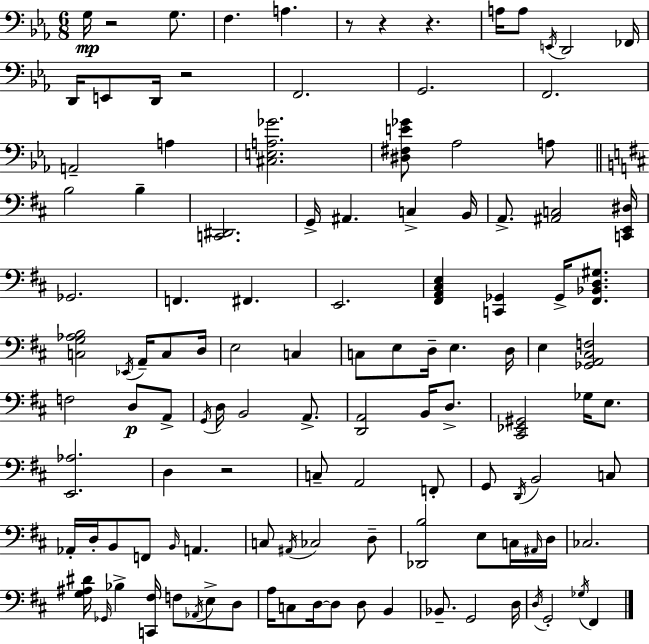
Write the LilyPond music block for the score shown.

{
  \clef bass
  \numericTimeSignature
  \time 6/8
  \key c \minor
  g16\mp r2 g8. | f4. a4. | r8 r4 r4. | a16 a8 \acciaccatura { e,16 } d,2 fes,16 | \break d,16 e,8 d,16 r2 | f,2. | g,2. | f,2. | \break a,2-- a4 | <cis e a ges'>2. | <dis fis e' ges'>8 aes2 a8 | \bar "||" \break \key d \major b2 b4-- | <c, dis,>2. | g,16-> ais,4. c4-> b,16 | a,8.-> <ais, c>2 <c, e, dis>16 | \break ges,2. | f,4. fis,4. | e,2. | <fis, a, cis e>4 <c, ges,>4 ges,16-> <fis, bes, d gis>8. | \break <c g aes b>2 \acciaccatura { ees,16 } a,16-- c8 d16 | e2 c4 | c8 e8 d16-- e4. d16 | e4 <ges, a, cis f>2 | \break f2 d8\p a,8-> | \acciaccatura { g,16 } d16 b,2 a,8.-> | <d, a,>2 b,16 d8.-> | <cis, ees, gis,>2 ges16 e8. | \break <e, aes>2. | d4 r2 | c8-- a,2 f,8-. | g,8 \acciaccatura { d,16 } b,2 c8 | \break aes,16-. d16-. b,8 f,8 \grace { b,16 } a,4. | c8 \acciaccatura { ais,16 } ces2 d8-- | <des, b>2 e8 c16 \grace { ais,16 } d16 | ces2. | \break <g ais dis'>16 \grace { ges,16 } bes4-> <c, fis>16 f8 \acciaccatura { aes,16 } e8-> d8 | a16 c8 d16~ d8 d8 b,4 | bes,8.-- g,2 d16 | \acciaccatura { d16 } g,2-. \acciaccatura { ges16 } fis,4 | \break \bar "|."
}